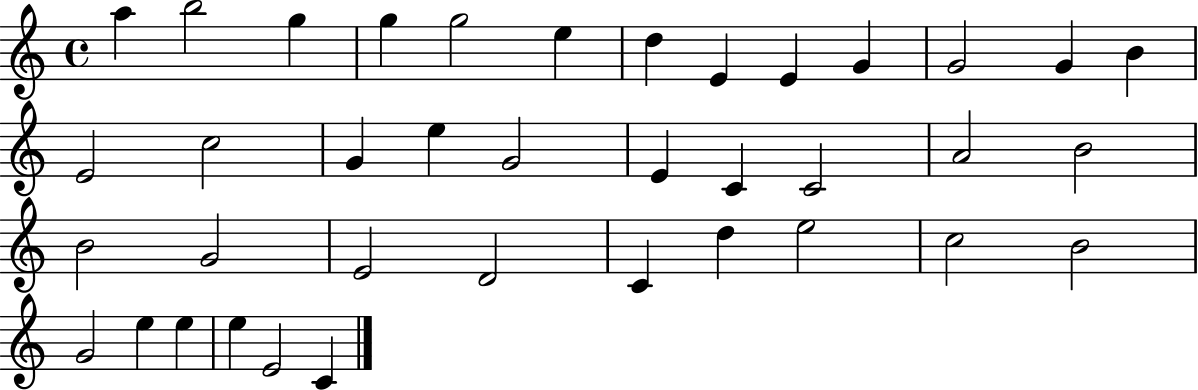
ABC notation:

X:1
T:
M:C
L:1/8
K:C
a2 b4 g2 | g2 g4 e2 | d2 E2 E2 G2 | G4 G2 B2 |
E4 c4 | G2 e2 G4 | E2 C2 C4 | A4 B4 |
B4 G4 | E4 D4 | C2 d2 e4 | c4 B4 |
G4 e2 e2 | e2 E4 C2 |]